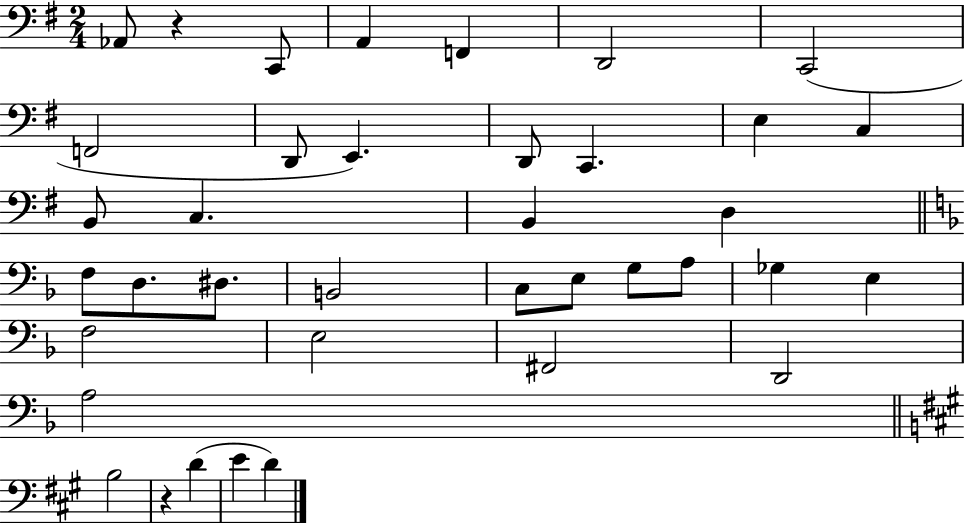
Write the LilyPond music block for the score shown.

{
  \clef bass
  \numericTimeSignature
  \time 2/4
  \key g \major
  aes,8 r4 c,8 | a,4 f,4 | d,2 | c,2( | \break f,2 | d,8 e,4.) | d,8 c,4. | e4 c4 | \break b,8 c4. | b,4 d4 | \bar "||" \break \key f \major f8 d8. dis8. | b,2 | c8 e8 g8 a8 | ges4 e4 | \break f2 | e2 | fis,2 | d,2 | \break a2 | \bar "||" \break \key a \major b2 | r4 d'4( | e'4 d'4) | \bar "|."
}